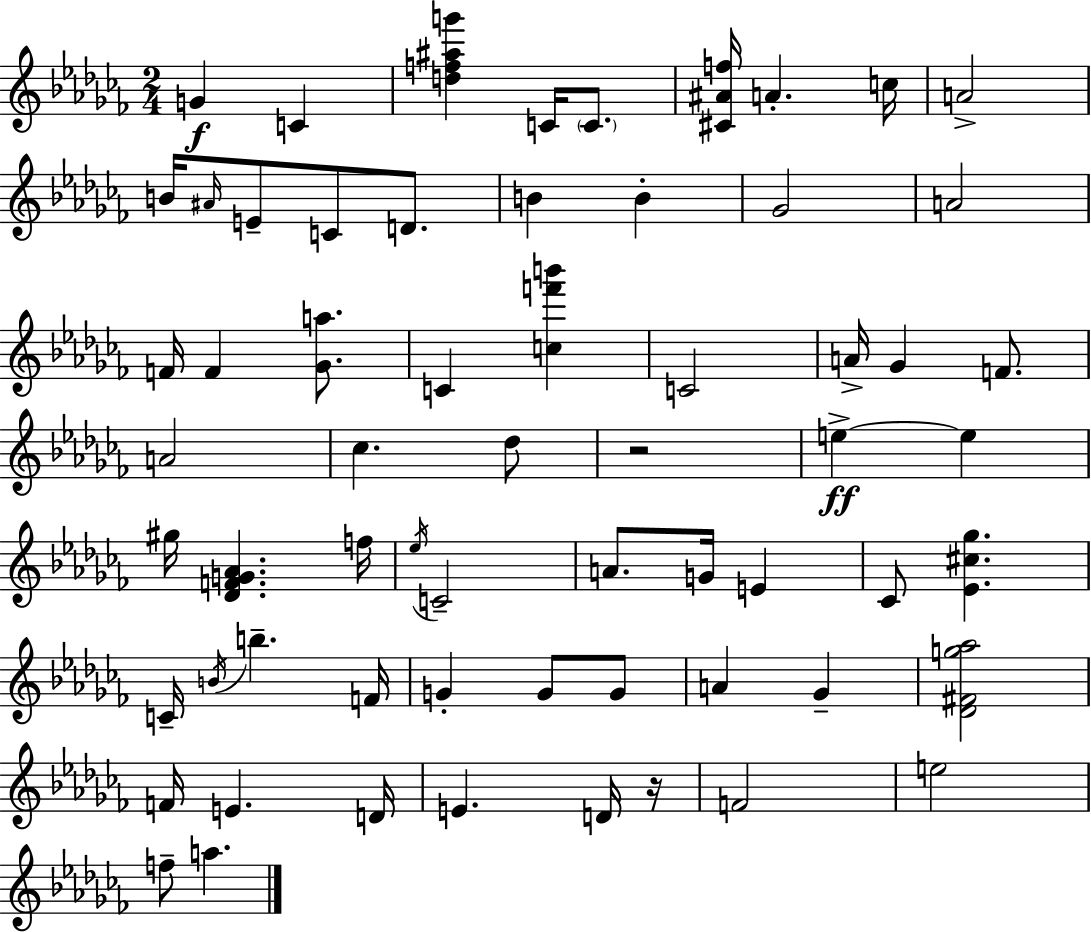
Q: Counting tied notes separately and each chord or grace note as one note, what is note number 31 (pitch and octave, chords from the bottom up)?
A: E5